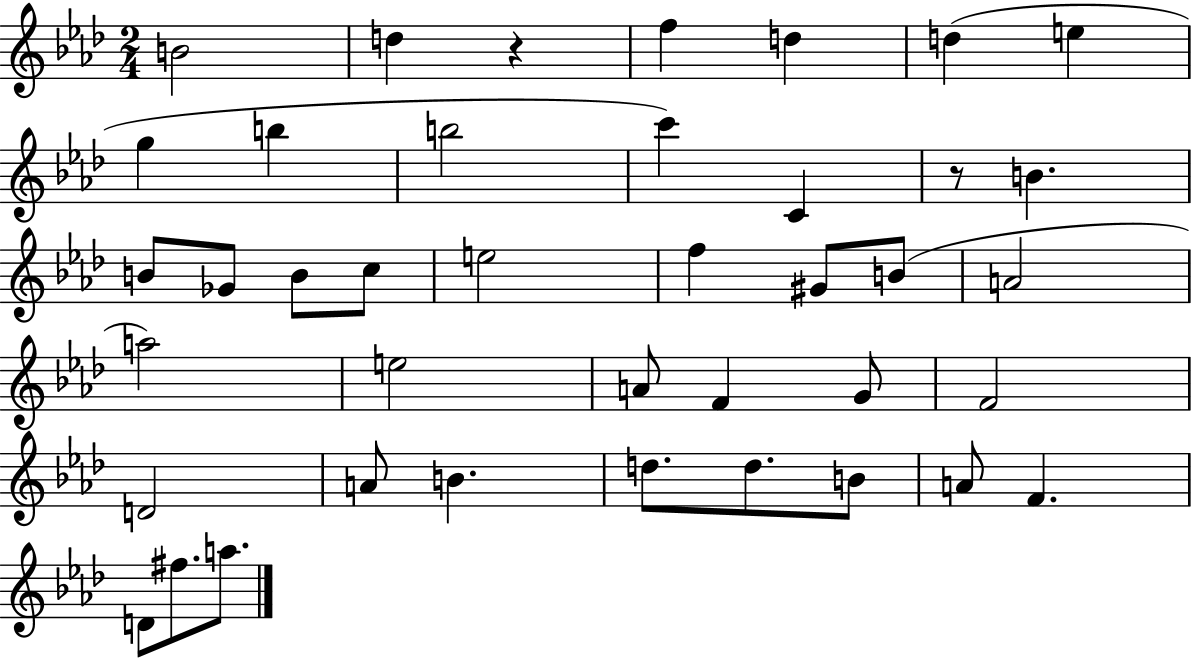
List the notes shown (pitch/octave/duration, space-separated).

B4/h D5/q R/q F5/q D5/q D5/q E5/q G5/q B5/q B5/h C6/q C4/q R/e B4/q. B4/e Gb4/e B4/e C5/e E5/h F5/q G#4/e B4/e A4/h A5/h E5/h A4/e F4/q G4/e F4/h D4/h A4/e B4/q. D5/e. D5/e. B4/e A4/e F4/q. D4/e F#5/e. A5/e.